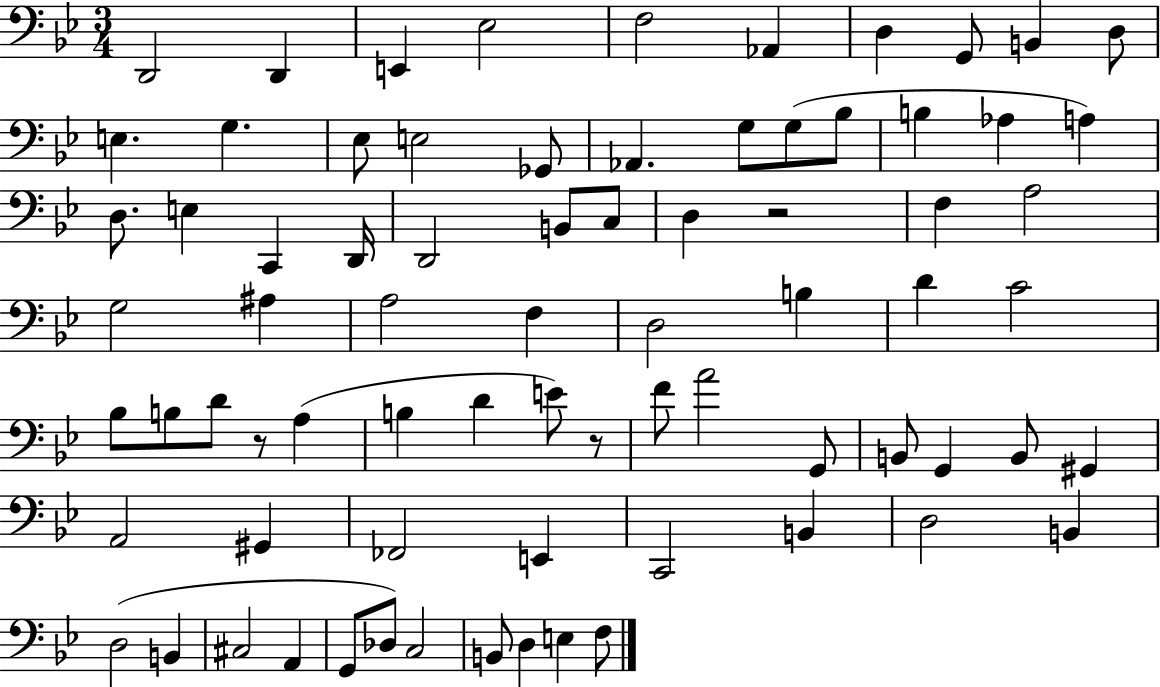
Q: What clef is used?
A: bass